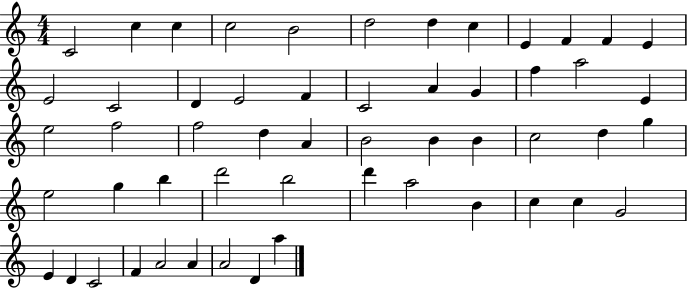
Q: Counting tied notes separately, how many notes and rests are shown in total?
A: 54